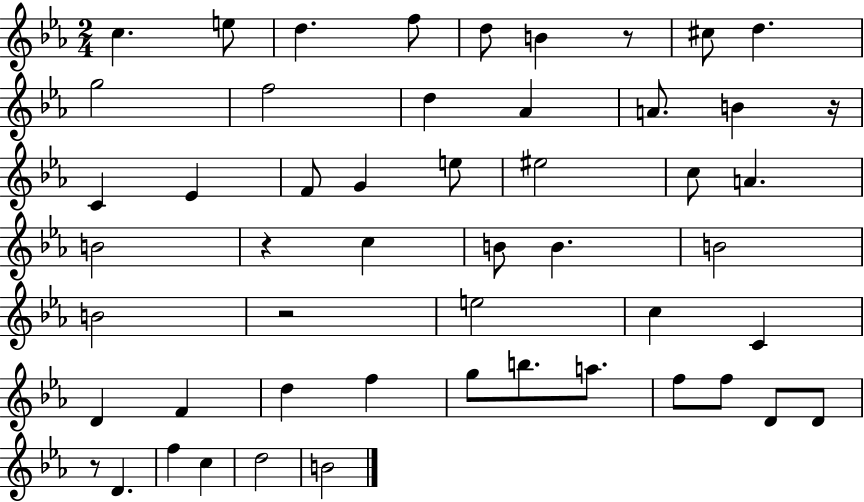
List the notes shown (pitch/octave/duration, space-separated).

C5/q. E5/e D5/q. F5/e D5/e B4/q R/e C#5/e D5/q. G5/h F5/h D5/q Ab4/q A4/e. B4/q R/s C4/q Eb4/q F4/e G4/q E5/e E#5/h C5/e A4/q. B4/h R/q C5/q B4/e B4/q. B4/h B4/h R/h E5/h C5/q C4/q D4/q F4/q D5/q F5/q G5/e B5/e. A5/e. F5/e F5/e D4/e D4/e R/e D4/q. F5/q C5/q D5/h B4/h